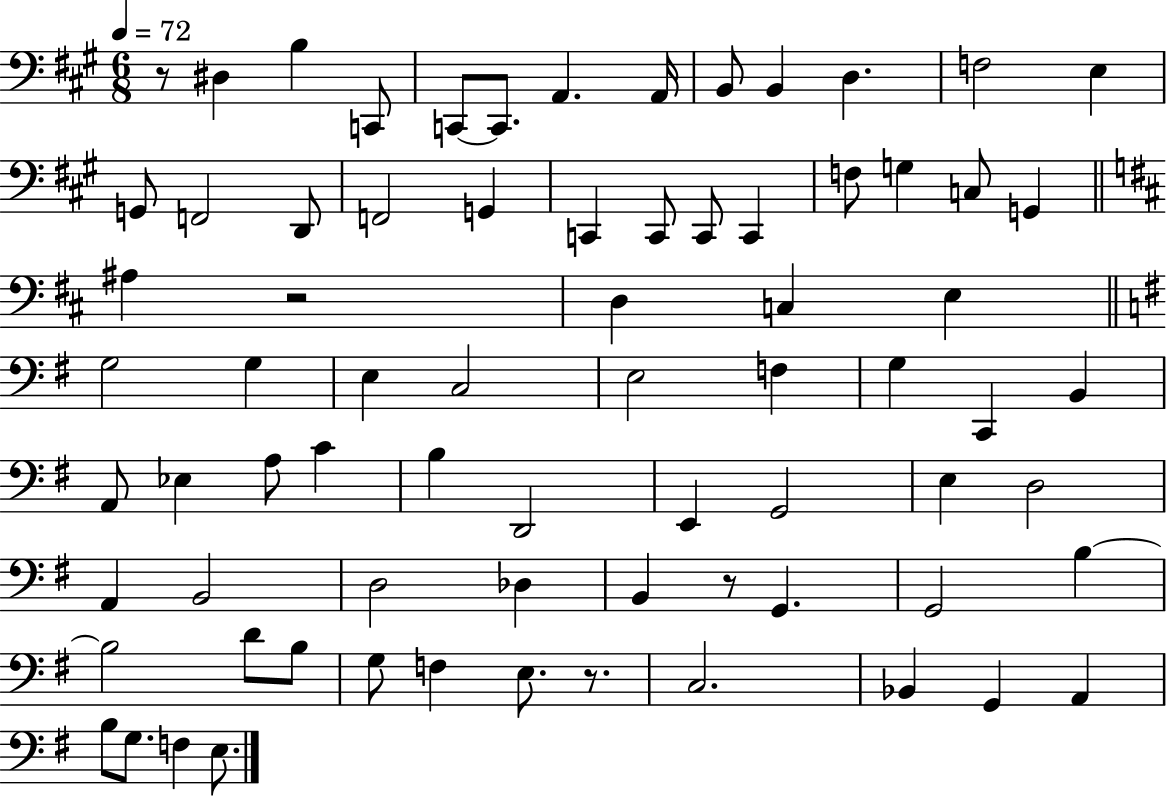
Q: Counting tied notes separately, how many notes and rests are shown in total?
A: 74